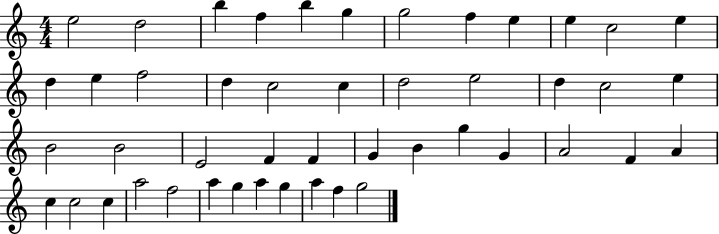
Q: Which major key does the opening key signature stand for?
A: C major